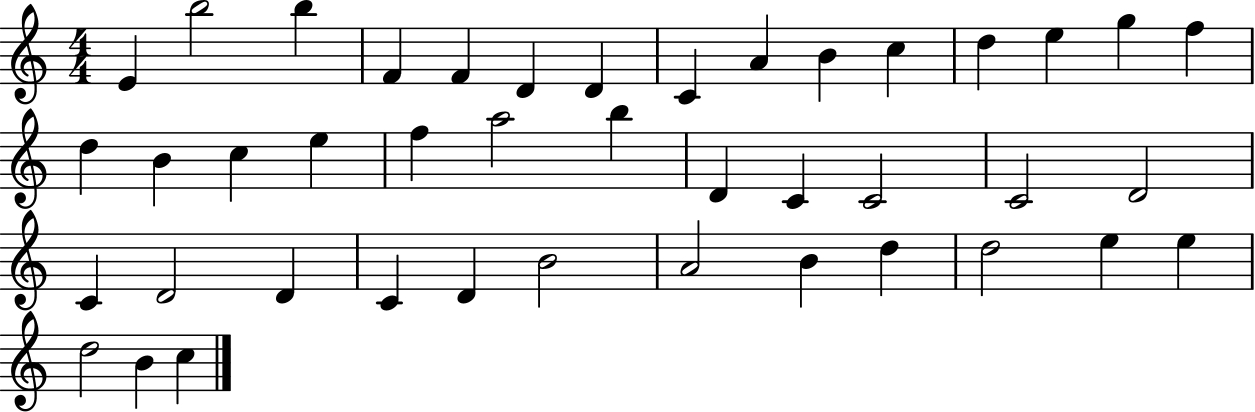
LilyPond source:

{
  \clef treble
  \numericTimeSignature
  \time 4/4
  \key c \major
  e'4 b''2 b''4 | f'4 f'4 d'4 d'4 | c'4 a'4 b'4 c''4 | d''4 e''4 g''4 f''4 | \break d''4 b'4 c''4 e''4 | f''4 a''2 b''4 | d'4 c'4 c'2 | c'2 d'2 | \break c'4 d'2 d'4 | c'4 d'4 b'2 | a'2 b'4 d''4 | d''2 e''4 e''4 | \break d''2 b'4 c''4 | \bar "|."
}